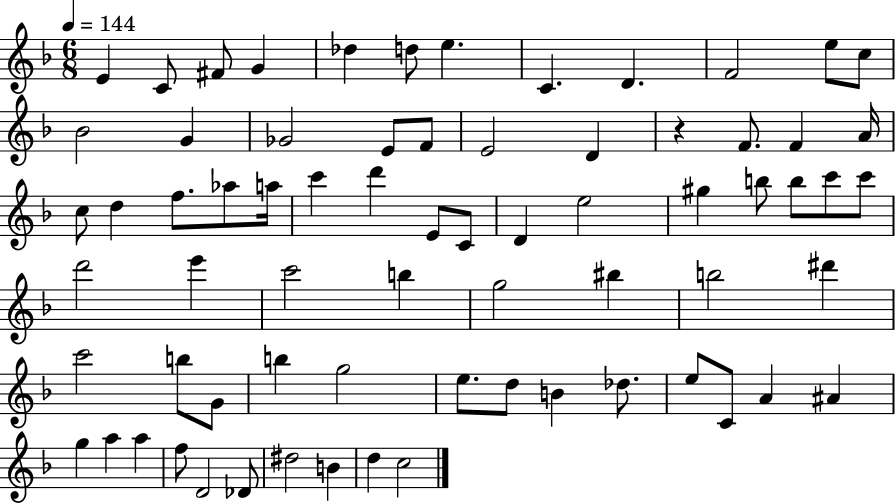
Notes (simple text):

E4/q C4/e F#4/e G4/q Db5/q D5/e E5/q. C4/q. D4/q. F4/h E5/e C5/e Bb4/h G4/q Gb4/h E4/e F4/e E4/h D4/q R/q F4/e. F4/q A4/s C5/e D5/q F5/e. Ab5/e A5/s C6/q D6/q E4/e C4/e D4/q E5/h G#5/q B5/e B5/e C6/e C6/e D6/h E6/q C6/h B5/q G5/h B#5/q B5/h D#6/q C6/h B5/e G4/e B5/q G5/h E5/e. D5/e B4/q Db5/e. E5/e C4/e A4/q A#4/q G5/q A5/q A5/q F5/e D4/h Db4/e D#5/h B4/q D5/q C5/h